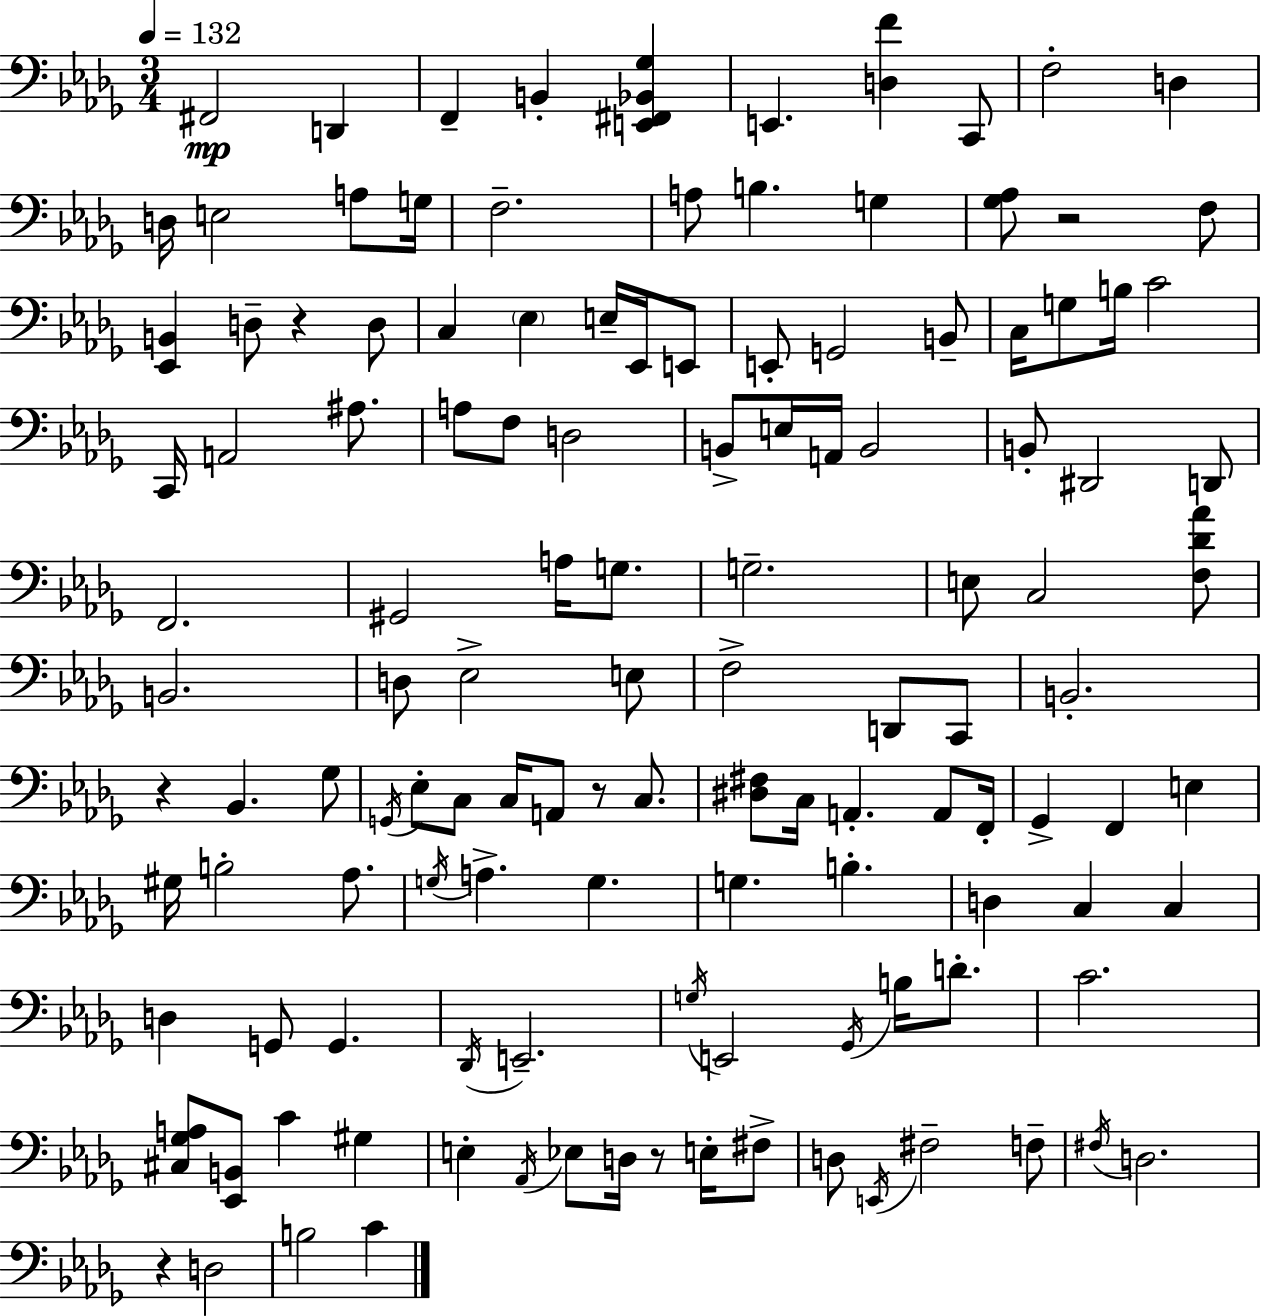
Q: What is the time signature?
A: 3/4